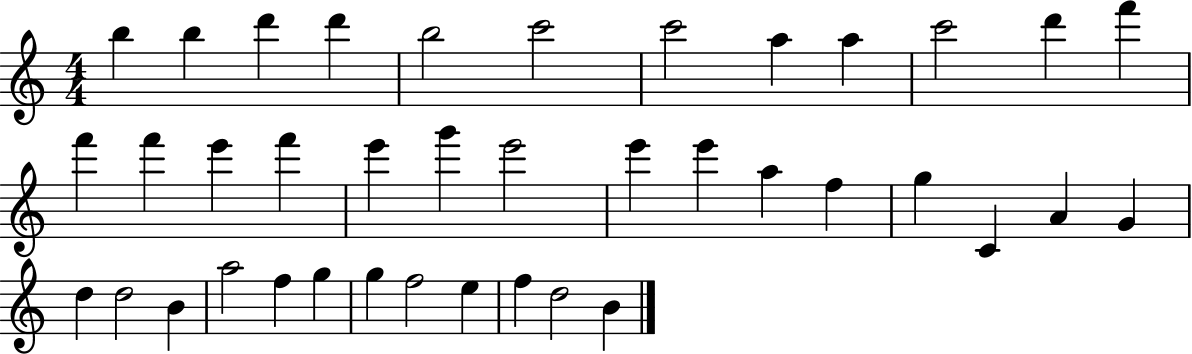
X:1
T:
M:4/4
L:1/8
K:C
b2 b2 d'2 d'2 | b4 c'4 | c'4 a2 a2 | c'4 d'2 f'2 |
f'2 f'2 e'2 f'2 | e'2 g'2 e'4 | e'2 e'2 a2 f2 | g2 C2 A2 G2 |
d2 d4 B2 | a4 f2 g2 | g2 f4 e2 | f2 d4 B2 |]